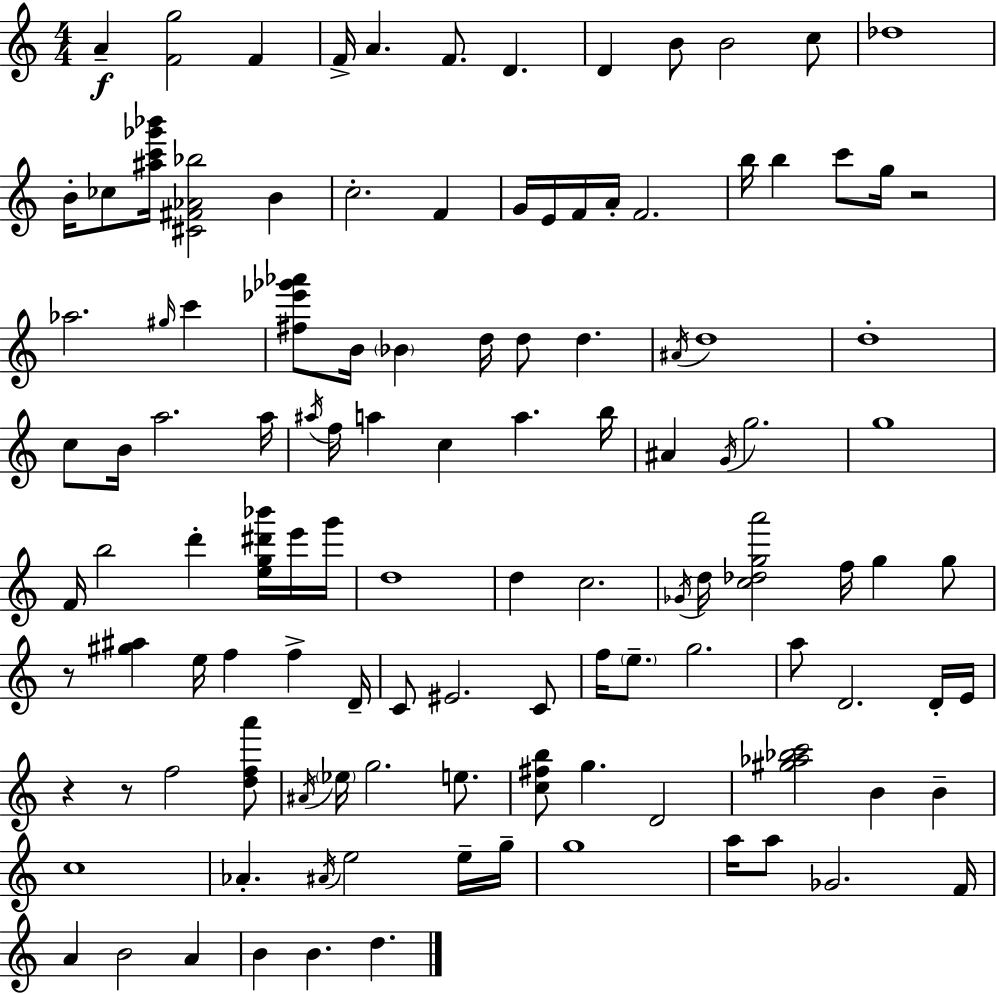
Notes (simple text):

A4/q [F4,G5]/h F4/q F4/s A4/q. F4/e. D4/q. D4/q B4/e B4/h C5/e Db5/w B4/s Cb5/e [A#5,C6,Gb6,Bb6]/s [C#4,F#4,Ab4,Bb5]/h B4/q C5/h. F4/q G4/s E4/s F4/s A4/s F4/h. B5/s B5/q C6/e G5/s R/h Ab5/h. {G#5/s} C6/q [F#5,Eb6,Gb6,Ab6]/e B4/s Bb4/q D5/s D5/e D5/q. {A#4/s} D5/w D5/w C5/e B4/s A5/h. A5/s {A#5/s} F5/s A5/q C5/q A5/q. B5/s A#4/q {G4/s} G5/h. G5/w F4/s B5/h D6/q [E5,G5,D#6,Bb6]/s E6/s G6/s D5/w D5/q C5/h. {Gb4/s} D5/s [C5,Db5,G5,A6]/h F5/s G5/q G5/e R/e [G#5,A#5]/q E5/s F5/q F5/q D4/s C4/e E#4/h. C4/e F5/s E5/e. G5/h. A5/e D4/h. D4/s E4/s R/q R/e F5/h [D5,F5,A6]/e {A#4/s} Eb5/s G5/h. E5/e. [C5,F#5,B5]/e G5/q. D4/h [G#5,Ab5,Bb5,C6]/h B4/q B4/q C5/w Ab4/q. {A#4/s} E5/h E5/s G5/s G5/w A5/s A5/e Gb4/h. F4/s A4/q B4/h A4/q B4/q B4/q. D5/q.